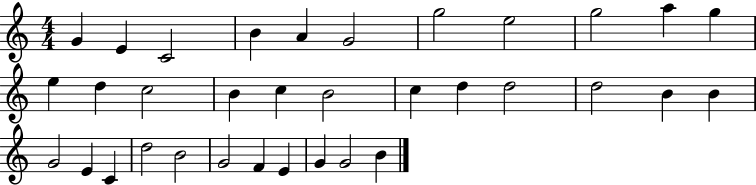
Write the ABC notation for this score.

X:1
T:
M:4/4
L:1/8
K:C
G2 E2 C4 | B2 A2 G4 | g4 e4 | g4 a2 g2 |
e2 d2 c4 | B2 c2 B4 | c2 d2 d4 | d4 B2 B2 |
G4 E2 C2 | d4 B4 | G4 F2 E2 | G2 G4 B2 |]